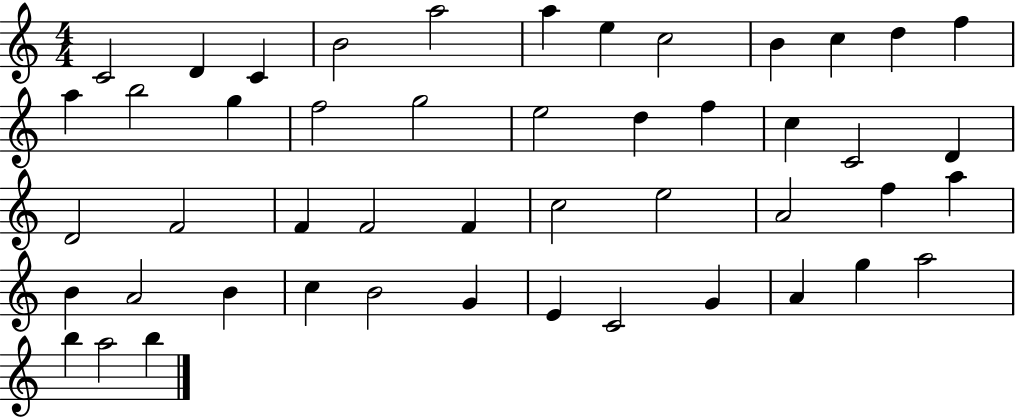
C4/h D4/q C4/q B4/h A5/h A5/q E5/q C5/h B4/q C5/q D5/q F5/q A5/q B5/h G5/q F5/h G5/h E5/h D5/q F5/q C5/q C4/h D4/q D4/h F4/h F4/q F4/h F4/q C5/h E5/h A4/h F5/q A5/q B4/q A4/h B4/q C5/q B4/h G4/q E4/q C4/h G4/q A4/q G5/q A5/h B5/q A5/h B5/q